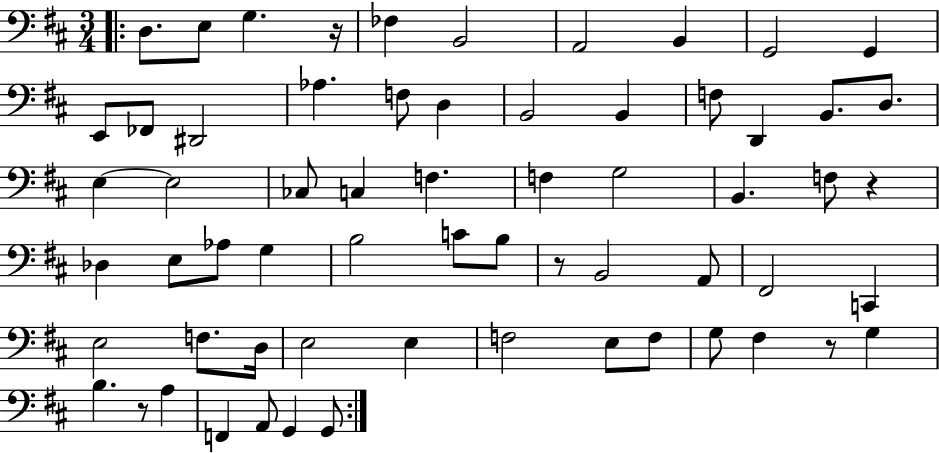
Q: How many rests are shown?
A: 5